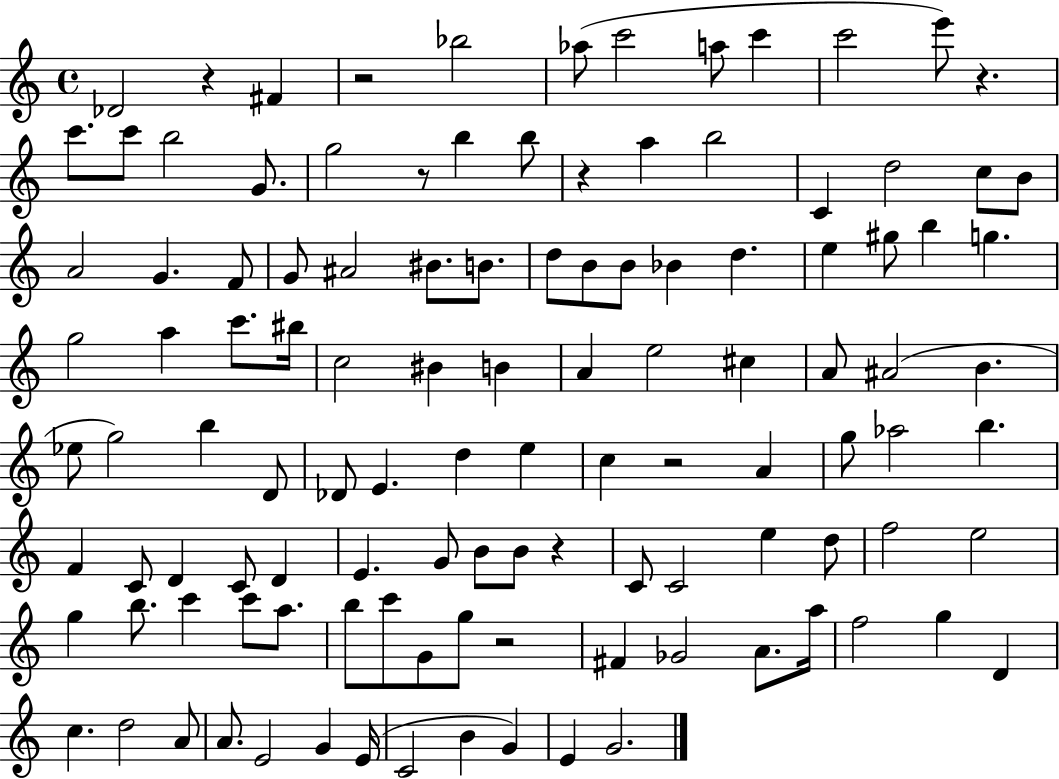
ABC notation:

X:1
T:
M:C
L:1/8
K:C
_D4 z2 ^F2 | z4 _b4 | (_a c'4 =a c'2 | c'4 e') z3 |
c'3/2 c' b4 G3/2 | g4 z b2 b | z2 a2 b4 | C2 d4 c B |
A4 G3 F | G ^A4 ^B3/2 =B3/2 | d B B _B2 d3 | e2 ^g b2 =g3 |
g4 a2 c'3/2 ^b/2 | c4 ^B2 =B2 | A2 e4 ^c2 | A (^A4 B3 |
_e g4) b2 D | _D E3 =d2 e2 | c2 z4 A2 | g _a4 b3 |
F2 C D2 C D2 | E3 G B B z2 | C C4 e2 d | f4 e4 |
g2 b3/2 c'2 c' a3/2 | b c' G g z4 | ^F2 _G4 A3/2 a/2 | f4 g2 D2 |
c3 d4 A | A3/2 E4 G2 (E/2 | C4 B2 G2) | E2 G6 |]